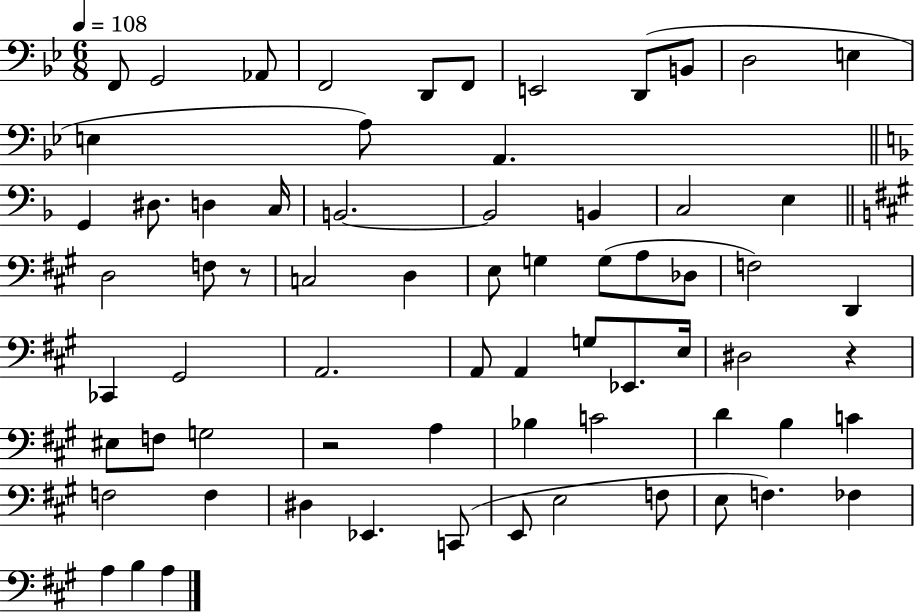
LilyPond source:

{
  \clef bass
  \numericTimeSignature
  \time 6/8
  \key bes \major
  \tempo 4 = 108
  f,8 g,2 aes,8 | f,2 d,8 f,8 | e,2 d,8( b,8 | d2 e4 | \break e4 a8) a,4. | \bar "||" \break \key d \minor g,4 dis8. d4 c16 | b,2.~ | b,2 b,4 | c2 e4 | \break \bar "||" \break \key a \major d2 f8 r8 | c2 d4 | e8 g4 g8( a8 des8 | f2) d,4 | \break ces,4 gis,2 | a,2. | a,8 a,4 g8 ees,8. e16 | dis2 r4 | \break eis8 f8 g2 | r2 a4 | bes4 c'2 | d'4 b4 c'4 | \break f2 f4 | dis4 ees,4. c,8( | e,8 e2 f8 | e8 f4.) fes4 | \break a4 b4 a4 | \bar "|."
}